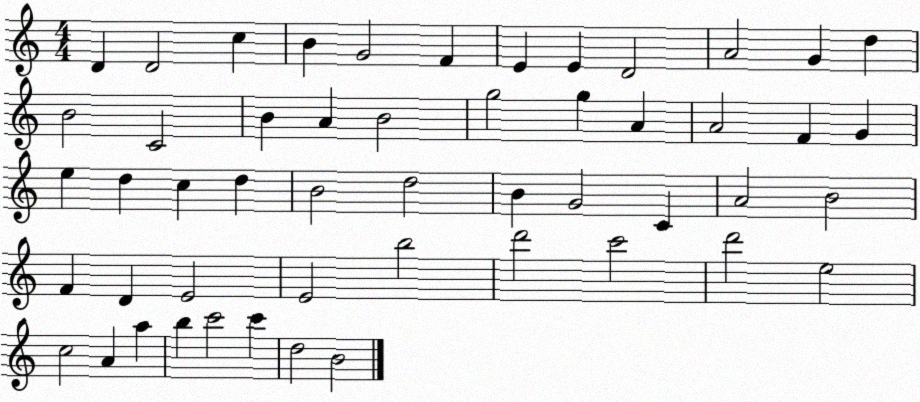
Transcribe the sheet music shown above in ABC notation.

X:1
T:
M:4/4
L:1/8
K:C
D2 D4 c2 | B2 G4 F2 | E2 E2 D4 | A4 G2 d2 |
B4 C4 | B2 A2 B4 | g4 g2 A2 | A4 F2 G2 |
e2 d2 c2 d2 | B4 d4 | B2 G4 C2 | A4 B4 |
F2 D2 E4 | E4 b4 | d'4 c'4 | d'4 e4 |
c4 A2 a2 | b2 c'4 c'2 | d4 B4 |]